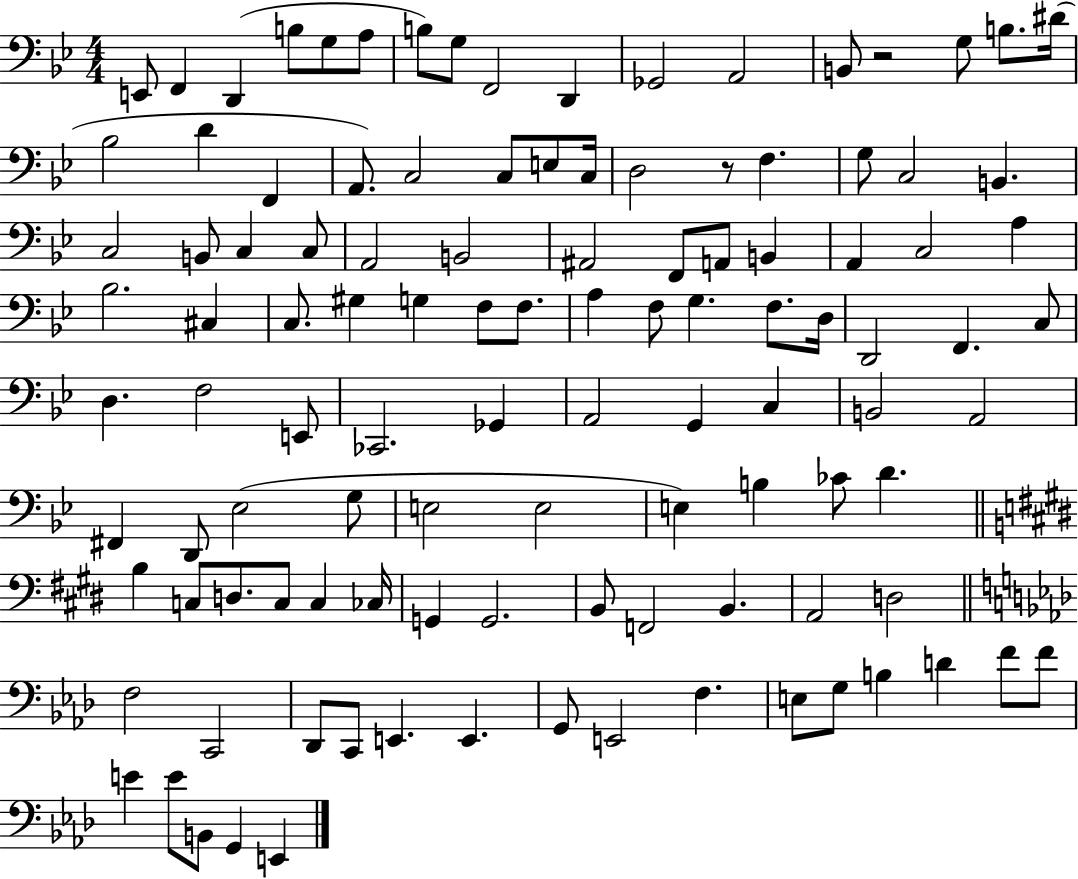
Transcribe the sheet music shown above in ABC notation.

X:1
T:
M:4/4
L:1/8
K:Bb clef=bass
=E,, F,,2 (D,,2 =B, G, A, | =B,) G, F,,4 D,,2 | _G,,4 A,,4 | =B,, z4 G, =B,3/2 (^D/2 |
B,4 D2 F,,2 | A,,3/2) C,4 C, =E, C,/2 | D,4 z F,3 | G, C,4 =B,,3 |
C,4 =B,, C,2 C, | A,,4 =B,,4 | ^A,,4 F,, =A,, =B,,2 | A,,2 C,4 A,2 |
B,6 ^C,2 | C,3/2 ^G,2 =G,2 F, F,3/2 | A,2 F, G,3 F,3/2 D,/2 | D,,4 F,,3 C, |
D,3 F,4 =E,, | _C,,6 _G,,2 | A,,4 G,,2 C,2 | =B,,4 A,,4 |
^F,,2 D,, (E,4 G, | =E,4 =E,4 | =E,2) =B,2 _C D3 ||
K:E clef=bass
B,2 =C, =D,3/2 =C, =C,2 _C,/2 | =G,,2 =G,,6 | B,, =F,,4 B,,3 | A,,4 =D,4 ||
K:Fm clef=bass
F,4 C,,4 | D,, C,, =E,,3 =E,,3 | G,, =E,,4 F,3 | =E, G, =B,2 =D2 F F |
=E2 =E =B,, G,,2 =E,,2 |]